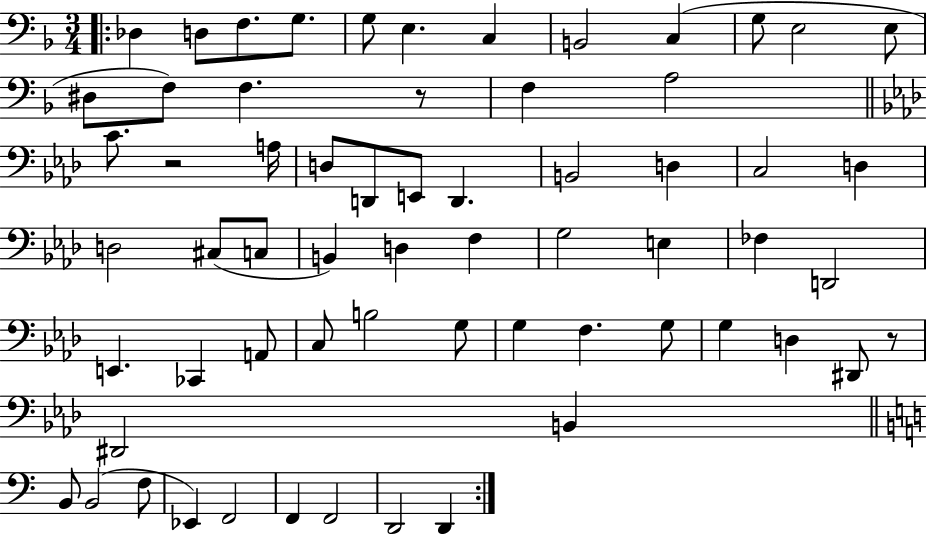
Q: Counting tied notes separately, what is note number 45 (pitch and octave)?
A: F3